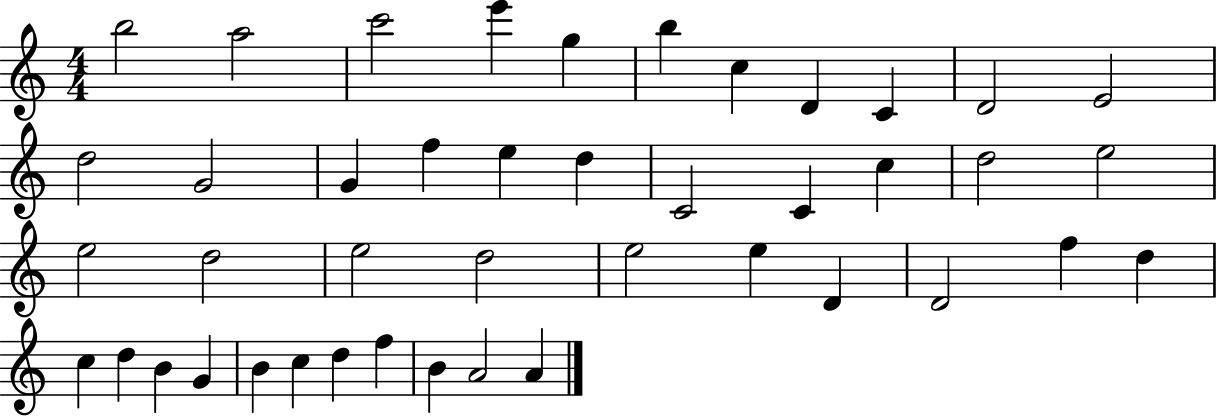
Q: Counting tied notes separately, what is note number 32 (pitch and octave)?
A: D5